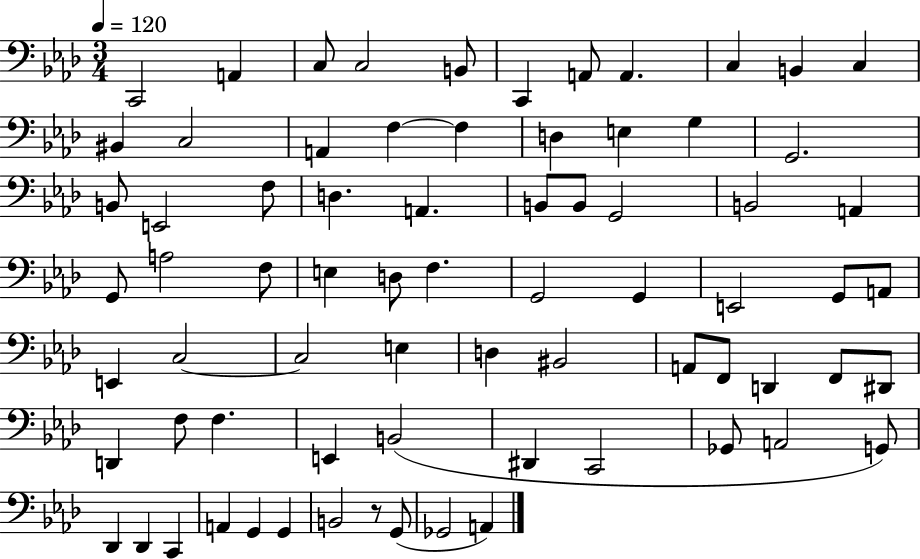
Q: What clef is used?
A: bass